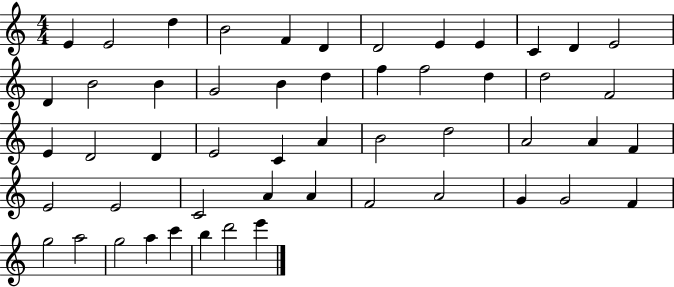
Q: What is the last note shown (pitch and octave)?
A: E6